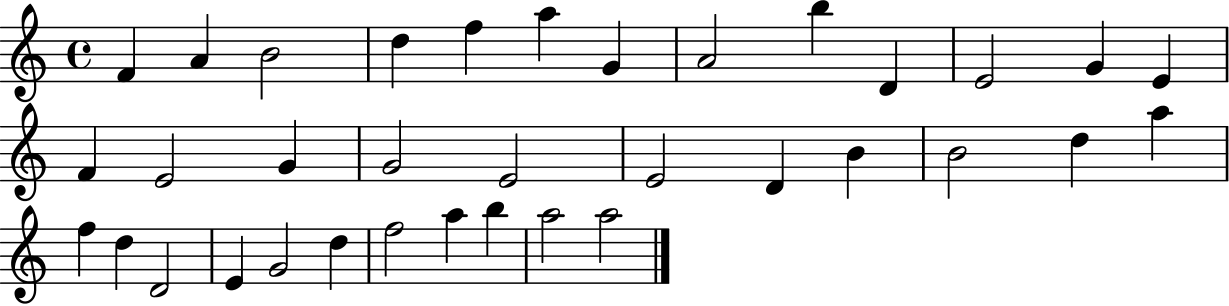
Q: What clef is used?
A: treble